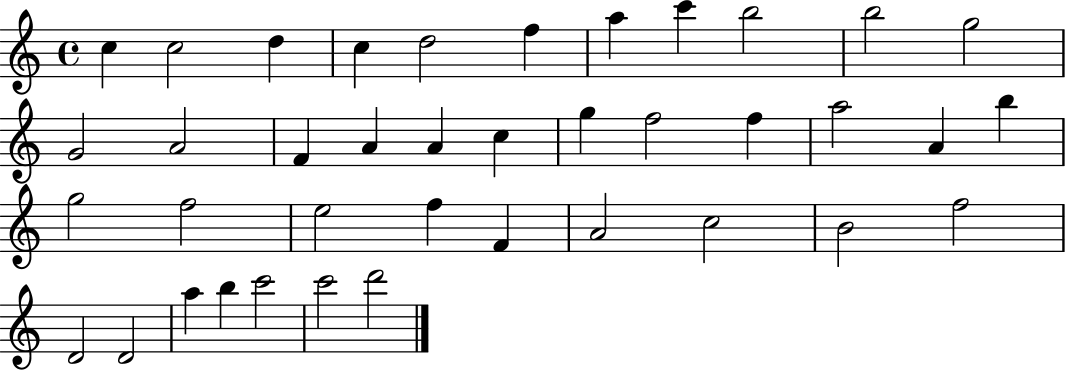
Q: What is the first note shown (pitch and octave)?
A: C5